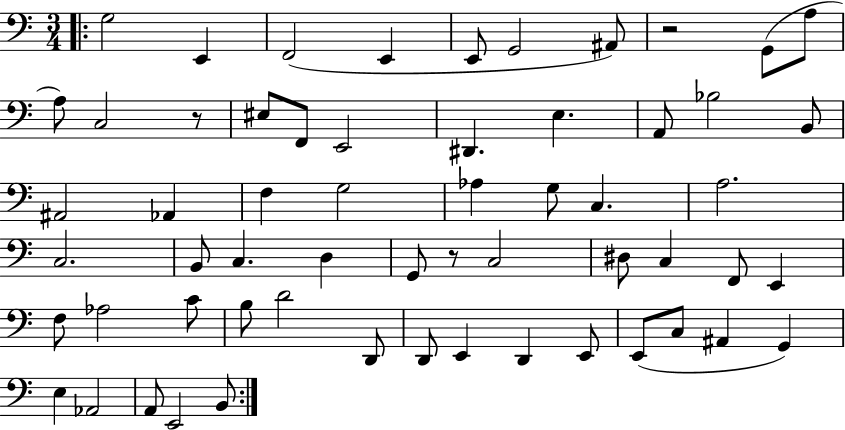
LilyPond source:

{
  \clef bass
  \numericTimeSignature
  \time 3/4
  \key c \major
  \repeat volta 2 { \bar ".|:" g2 e,4 | f,2( e,4 | e,8 g,2 ais,8) | r2 g,8( a8 | \break a8) c2 r8 | eis8 f,8 e,2 | dis,4. e4. | a,8 bes2 b,8 | \break ais,2 aes,4 | f4 g2 | aes4 g8 c4. | a2. | \break c2. | b,8 c4. d4 | g,8 r8 c2 | dis8 c4 f,8 e,4 | \break f8 aes2 c'8 | b8 d'2 d,8 | d,8 e,4 d,4 e,8 | e,8( c8 ais,4 g,4) | \break e4 aes,2 | a,8 e,2 b,8 | }
}